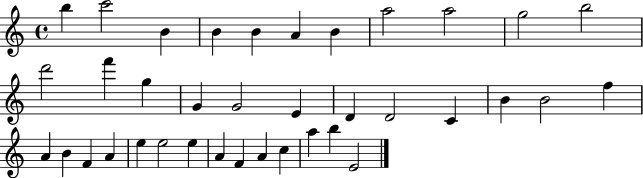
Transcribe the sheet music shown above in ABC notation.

X:1
T:
M:C
L:1/8
K:C
b2 c'4 B2 | B2 B2 A2 B2 | a4 a4 | g4 b4 |
d'4 f'2 g2 | G2 G4 E2 | D2 D4 C2 | B2 B4 f2 |
A2 B2 F2 A2 | e2 e4 e2 | A2 F2 A2 c2 | a2 b2 E4 |]